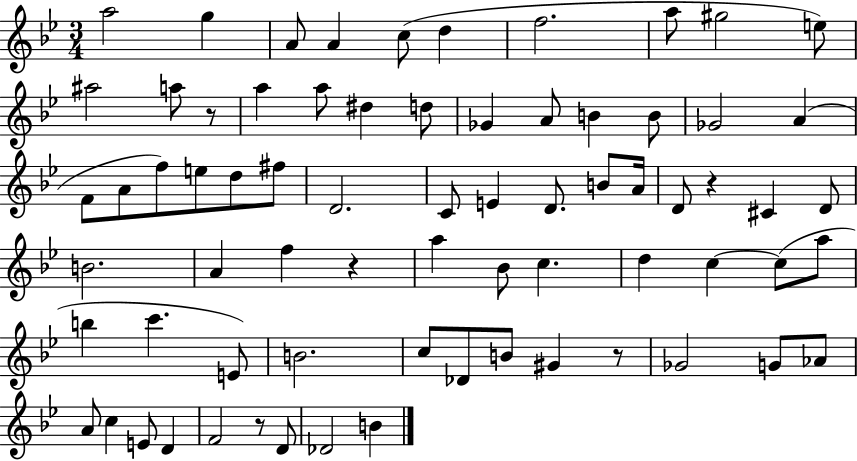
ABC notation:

X:1
T:
M:3/4
L:1/8
K:Bb
a4 g2 | A A2 (c d2 | f6 | a ^g4 =e) |
^a4 =a z | a2 a ^d2 =d | _G2 A =B2 =B | _G4 (A2 |
F A f) =e d ^f | D6 | C =E2 D3/2 =B A/2 | D z2 ^C2 D |
=B6 | A2 f2 z2 | a2 B c3 | d2 c2- (c a |
=b2 c'3 =E) | =B6 | c _D =B ^G2 z | _G4 =G _A |
A c2 =E D2 | F4 z D | _D4 =B2 |]